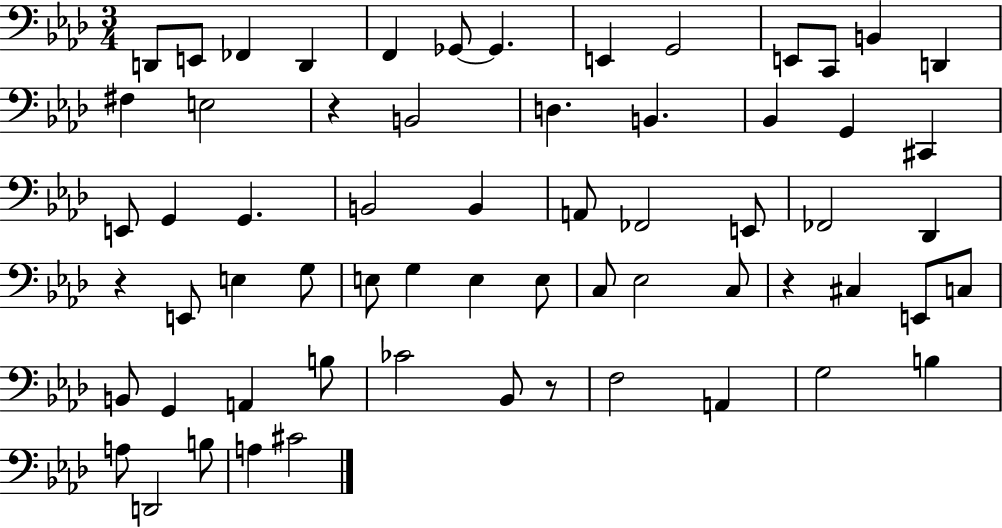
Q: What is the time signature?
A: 3/4